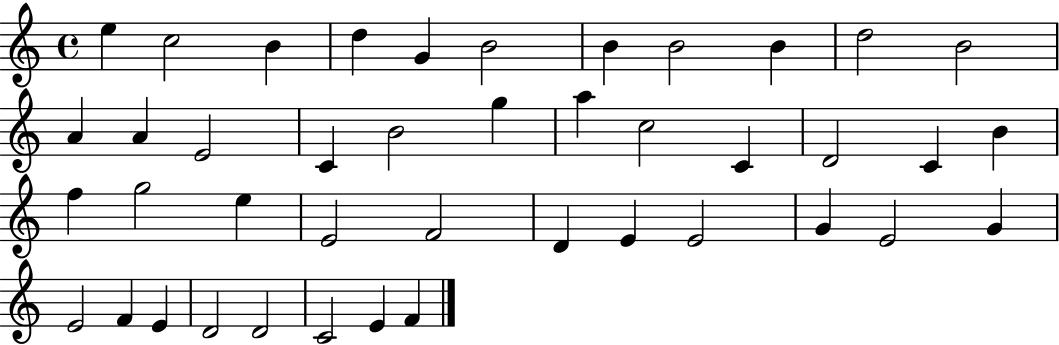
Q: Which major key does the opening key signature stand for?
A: C major